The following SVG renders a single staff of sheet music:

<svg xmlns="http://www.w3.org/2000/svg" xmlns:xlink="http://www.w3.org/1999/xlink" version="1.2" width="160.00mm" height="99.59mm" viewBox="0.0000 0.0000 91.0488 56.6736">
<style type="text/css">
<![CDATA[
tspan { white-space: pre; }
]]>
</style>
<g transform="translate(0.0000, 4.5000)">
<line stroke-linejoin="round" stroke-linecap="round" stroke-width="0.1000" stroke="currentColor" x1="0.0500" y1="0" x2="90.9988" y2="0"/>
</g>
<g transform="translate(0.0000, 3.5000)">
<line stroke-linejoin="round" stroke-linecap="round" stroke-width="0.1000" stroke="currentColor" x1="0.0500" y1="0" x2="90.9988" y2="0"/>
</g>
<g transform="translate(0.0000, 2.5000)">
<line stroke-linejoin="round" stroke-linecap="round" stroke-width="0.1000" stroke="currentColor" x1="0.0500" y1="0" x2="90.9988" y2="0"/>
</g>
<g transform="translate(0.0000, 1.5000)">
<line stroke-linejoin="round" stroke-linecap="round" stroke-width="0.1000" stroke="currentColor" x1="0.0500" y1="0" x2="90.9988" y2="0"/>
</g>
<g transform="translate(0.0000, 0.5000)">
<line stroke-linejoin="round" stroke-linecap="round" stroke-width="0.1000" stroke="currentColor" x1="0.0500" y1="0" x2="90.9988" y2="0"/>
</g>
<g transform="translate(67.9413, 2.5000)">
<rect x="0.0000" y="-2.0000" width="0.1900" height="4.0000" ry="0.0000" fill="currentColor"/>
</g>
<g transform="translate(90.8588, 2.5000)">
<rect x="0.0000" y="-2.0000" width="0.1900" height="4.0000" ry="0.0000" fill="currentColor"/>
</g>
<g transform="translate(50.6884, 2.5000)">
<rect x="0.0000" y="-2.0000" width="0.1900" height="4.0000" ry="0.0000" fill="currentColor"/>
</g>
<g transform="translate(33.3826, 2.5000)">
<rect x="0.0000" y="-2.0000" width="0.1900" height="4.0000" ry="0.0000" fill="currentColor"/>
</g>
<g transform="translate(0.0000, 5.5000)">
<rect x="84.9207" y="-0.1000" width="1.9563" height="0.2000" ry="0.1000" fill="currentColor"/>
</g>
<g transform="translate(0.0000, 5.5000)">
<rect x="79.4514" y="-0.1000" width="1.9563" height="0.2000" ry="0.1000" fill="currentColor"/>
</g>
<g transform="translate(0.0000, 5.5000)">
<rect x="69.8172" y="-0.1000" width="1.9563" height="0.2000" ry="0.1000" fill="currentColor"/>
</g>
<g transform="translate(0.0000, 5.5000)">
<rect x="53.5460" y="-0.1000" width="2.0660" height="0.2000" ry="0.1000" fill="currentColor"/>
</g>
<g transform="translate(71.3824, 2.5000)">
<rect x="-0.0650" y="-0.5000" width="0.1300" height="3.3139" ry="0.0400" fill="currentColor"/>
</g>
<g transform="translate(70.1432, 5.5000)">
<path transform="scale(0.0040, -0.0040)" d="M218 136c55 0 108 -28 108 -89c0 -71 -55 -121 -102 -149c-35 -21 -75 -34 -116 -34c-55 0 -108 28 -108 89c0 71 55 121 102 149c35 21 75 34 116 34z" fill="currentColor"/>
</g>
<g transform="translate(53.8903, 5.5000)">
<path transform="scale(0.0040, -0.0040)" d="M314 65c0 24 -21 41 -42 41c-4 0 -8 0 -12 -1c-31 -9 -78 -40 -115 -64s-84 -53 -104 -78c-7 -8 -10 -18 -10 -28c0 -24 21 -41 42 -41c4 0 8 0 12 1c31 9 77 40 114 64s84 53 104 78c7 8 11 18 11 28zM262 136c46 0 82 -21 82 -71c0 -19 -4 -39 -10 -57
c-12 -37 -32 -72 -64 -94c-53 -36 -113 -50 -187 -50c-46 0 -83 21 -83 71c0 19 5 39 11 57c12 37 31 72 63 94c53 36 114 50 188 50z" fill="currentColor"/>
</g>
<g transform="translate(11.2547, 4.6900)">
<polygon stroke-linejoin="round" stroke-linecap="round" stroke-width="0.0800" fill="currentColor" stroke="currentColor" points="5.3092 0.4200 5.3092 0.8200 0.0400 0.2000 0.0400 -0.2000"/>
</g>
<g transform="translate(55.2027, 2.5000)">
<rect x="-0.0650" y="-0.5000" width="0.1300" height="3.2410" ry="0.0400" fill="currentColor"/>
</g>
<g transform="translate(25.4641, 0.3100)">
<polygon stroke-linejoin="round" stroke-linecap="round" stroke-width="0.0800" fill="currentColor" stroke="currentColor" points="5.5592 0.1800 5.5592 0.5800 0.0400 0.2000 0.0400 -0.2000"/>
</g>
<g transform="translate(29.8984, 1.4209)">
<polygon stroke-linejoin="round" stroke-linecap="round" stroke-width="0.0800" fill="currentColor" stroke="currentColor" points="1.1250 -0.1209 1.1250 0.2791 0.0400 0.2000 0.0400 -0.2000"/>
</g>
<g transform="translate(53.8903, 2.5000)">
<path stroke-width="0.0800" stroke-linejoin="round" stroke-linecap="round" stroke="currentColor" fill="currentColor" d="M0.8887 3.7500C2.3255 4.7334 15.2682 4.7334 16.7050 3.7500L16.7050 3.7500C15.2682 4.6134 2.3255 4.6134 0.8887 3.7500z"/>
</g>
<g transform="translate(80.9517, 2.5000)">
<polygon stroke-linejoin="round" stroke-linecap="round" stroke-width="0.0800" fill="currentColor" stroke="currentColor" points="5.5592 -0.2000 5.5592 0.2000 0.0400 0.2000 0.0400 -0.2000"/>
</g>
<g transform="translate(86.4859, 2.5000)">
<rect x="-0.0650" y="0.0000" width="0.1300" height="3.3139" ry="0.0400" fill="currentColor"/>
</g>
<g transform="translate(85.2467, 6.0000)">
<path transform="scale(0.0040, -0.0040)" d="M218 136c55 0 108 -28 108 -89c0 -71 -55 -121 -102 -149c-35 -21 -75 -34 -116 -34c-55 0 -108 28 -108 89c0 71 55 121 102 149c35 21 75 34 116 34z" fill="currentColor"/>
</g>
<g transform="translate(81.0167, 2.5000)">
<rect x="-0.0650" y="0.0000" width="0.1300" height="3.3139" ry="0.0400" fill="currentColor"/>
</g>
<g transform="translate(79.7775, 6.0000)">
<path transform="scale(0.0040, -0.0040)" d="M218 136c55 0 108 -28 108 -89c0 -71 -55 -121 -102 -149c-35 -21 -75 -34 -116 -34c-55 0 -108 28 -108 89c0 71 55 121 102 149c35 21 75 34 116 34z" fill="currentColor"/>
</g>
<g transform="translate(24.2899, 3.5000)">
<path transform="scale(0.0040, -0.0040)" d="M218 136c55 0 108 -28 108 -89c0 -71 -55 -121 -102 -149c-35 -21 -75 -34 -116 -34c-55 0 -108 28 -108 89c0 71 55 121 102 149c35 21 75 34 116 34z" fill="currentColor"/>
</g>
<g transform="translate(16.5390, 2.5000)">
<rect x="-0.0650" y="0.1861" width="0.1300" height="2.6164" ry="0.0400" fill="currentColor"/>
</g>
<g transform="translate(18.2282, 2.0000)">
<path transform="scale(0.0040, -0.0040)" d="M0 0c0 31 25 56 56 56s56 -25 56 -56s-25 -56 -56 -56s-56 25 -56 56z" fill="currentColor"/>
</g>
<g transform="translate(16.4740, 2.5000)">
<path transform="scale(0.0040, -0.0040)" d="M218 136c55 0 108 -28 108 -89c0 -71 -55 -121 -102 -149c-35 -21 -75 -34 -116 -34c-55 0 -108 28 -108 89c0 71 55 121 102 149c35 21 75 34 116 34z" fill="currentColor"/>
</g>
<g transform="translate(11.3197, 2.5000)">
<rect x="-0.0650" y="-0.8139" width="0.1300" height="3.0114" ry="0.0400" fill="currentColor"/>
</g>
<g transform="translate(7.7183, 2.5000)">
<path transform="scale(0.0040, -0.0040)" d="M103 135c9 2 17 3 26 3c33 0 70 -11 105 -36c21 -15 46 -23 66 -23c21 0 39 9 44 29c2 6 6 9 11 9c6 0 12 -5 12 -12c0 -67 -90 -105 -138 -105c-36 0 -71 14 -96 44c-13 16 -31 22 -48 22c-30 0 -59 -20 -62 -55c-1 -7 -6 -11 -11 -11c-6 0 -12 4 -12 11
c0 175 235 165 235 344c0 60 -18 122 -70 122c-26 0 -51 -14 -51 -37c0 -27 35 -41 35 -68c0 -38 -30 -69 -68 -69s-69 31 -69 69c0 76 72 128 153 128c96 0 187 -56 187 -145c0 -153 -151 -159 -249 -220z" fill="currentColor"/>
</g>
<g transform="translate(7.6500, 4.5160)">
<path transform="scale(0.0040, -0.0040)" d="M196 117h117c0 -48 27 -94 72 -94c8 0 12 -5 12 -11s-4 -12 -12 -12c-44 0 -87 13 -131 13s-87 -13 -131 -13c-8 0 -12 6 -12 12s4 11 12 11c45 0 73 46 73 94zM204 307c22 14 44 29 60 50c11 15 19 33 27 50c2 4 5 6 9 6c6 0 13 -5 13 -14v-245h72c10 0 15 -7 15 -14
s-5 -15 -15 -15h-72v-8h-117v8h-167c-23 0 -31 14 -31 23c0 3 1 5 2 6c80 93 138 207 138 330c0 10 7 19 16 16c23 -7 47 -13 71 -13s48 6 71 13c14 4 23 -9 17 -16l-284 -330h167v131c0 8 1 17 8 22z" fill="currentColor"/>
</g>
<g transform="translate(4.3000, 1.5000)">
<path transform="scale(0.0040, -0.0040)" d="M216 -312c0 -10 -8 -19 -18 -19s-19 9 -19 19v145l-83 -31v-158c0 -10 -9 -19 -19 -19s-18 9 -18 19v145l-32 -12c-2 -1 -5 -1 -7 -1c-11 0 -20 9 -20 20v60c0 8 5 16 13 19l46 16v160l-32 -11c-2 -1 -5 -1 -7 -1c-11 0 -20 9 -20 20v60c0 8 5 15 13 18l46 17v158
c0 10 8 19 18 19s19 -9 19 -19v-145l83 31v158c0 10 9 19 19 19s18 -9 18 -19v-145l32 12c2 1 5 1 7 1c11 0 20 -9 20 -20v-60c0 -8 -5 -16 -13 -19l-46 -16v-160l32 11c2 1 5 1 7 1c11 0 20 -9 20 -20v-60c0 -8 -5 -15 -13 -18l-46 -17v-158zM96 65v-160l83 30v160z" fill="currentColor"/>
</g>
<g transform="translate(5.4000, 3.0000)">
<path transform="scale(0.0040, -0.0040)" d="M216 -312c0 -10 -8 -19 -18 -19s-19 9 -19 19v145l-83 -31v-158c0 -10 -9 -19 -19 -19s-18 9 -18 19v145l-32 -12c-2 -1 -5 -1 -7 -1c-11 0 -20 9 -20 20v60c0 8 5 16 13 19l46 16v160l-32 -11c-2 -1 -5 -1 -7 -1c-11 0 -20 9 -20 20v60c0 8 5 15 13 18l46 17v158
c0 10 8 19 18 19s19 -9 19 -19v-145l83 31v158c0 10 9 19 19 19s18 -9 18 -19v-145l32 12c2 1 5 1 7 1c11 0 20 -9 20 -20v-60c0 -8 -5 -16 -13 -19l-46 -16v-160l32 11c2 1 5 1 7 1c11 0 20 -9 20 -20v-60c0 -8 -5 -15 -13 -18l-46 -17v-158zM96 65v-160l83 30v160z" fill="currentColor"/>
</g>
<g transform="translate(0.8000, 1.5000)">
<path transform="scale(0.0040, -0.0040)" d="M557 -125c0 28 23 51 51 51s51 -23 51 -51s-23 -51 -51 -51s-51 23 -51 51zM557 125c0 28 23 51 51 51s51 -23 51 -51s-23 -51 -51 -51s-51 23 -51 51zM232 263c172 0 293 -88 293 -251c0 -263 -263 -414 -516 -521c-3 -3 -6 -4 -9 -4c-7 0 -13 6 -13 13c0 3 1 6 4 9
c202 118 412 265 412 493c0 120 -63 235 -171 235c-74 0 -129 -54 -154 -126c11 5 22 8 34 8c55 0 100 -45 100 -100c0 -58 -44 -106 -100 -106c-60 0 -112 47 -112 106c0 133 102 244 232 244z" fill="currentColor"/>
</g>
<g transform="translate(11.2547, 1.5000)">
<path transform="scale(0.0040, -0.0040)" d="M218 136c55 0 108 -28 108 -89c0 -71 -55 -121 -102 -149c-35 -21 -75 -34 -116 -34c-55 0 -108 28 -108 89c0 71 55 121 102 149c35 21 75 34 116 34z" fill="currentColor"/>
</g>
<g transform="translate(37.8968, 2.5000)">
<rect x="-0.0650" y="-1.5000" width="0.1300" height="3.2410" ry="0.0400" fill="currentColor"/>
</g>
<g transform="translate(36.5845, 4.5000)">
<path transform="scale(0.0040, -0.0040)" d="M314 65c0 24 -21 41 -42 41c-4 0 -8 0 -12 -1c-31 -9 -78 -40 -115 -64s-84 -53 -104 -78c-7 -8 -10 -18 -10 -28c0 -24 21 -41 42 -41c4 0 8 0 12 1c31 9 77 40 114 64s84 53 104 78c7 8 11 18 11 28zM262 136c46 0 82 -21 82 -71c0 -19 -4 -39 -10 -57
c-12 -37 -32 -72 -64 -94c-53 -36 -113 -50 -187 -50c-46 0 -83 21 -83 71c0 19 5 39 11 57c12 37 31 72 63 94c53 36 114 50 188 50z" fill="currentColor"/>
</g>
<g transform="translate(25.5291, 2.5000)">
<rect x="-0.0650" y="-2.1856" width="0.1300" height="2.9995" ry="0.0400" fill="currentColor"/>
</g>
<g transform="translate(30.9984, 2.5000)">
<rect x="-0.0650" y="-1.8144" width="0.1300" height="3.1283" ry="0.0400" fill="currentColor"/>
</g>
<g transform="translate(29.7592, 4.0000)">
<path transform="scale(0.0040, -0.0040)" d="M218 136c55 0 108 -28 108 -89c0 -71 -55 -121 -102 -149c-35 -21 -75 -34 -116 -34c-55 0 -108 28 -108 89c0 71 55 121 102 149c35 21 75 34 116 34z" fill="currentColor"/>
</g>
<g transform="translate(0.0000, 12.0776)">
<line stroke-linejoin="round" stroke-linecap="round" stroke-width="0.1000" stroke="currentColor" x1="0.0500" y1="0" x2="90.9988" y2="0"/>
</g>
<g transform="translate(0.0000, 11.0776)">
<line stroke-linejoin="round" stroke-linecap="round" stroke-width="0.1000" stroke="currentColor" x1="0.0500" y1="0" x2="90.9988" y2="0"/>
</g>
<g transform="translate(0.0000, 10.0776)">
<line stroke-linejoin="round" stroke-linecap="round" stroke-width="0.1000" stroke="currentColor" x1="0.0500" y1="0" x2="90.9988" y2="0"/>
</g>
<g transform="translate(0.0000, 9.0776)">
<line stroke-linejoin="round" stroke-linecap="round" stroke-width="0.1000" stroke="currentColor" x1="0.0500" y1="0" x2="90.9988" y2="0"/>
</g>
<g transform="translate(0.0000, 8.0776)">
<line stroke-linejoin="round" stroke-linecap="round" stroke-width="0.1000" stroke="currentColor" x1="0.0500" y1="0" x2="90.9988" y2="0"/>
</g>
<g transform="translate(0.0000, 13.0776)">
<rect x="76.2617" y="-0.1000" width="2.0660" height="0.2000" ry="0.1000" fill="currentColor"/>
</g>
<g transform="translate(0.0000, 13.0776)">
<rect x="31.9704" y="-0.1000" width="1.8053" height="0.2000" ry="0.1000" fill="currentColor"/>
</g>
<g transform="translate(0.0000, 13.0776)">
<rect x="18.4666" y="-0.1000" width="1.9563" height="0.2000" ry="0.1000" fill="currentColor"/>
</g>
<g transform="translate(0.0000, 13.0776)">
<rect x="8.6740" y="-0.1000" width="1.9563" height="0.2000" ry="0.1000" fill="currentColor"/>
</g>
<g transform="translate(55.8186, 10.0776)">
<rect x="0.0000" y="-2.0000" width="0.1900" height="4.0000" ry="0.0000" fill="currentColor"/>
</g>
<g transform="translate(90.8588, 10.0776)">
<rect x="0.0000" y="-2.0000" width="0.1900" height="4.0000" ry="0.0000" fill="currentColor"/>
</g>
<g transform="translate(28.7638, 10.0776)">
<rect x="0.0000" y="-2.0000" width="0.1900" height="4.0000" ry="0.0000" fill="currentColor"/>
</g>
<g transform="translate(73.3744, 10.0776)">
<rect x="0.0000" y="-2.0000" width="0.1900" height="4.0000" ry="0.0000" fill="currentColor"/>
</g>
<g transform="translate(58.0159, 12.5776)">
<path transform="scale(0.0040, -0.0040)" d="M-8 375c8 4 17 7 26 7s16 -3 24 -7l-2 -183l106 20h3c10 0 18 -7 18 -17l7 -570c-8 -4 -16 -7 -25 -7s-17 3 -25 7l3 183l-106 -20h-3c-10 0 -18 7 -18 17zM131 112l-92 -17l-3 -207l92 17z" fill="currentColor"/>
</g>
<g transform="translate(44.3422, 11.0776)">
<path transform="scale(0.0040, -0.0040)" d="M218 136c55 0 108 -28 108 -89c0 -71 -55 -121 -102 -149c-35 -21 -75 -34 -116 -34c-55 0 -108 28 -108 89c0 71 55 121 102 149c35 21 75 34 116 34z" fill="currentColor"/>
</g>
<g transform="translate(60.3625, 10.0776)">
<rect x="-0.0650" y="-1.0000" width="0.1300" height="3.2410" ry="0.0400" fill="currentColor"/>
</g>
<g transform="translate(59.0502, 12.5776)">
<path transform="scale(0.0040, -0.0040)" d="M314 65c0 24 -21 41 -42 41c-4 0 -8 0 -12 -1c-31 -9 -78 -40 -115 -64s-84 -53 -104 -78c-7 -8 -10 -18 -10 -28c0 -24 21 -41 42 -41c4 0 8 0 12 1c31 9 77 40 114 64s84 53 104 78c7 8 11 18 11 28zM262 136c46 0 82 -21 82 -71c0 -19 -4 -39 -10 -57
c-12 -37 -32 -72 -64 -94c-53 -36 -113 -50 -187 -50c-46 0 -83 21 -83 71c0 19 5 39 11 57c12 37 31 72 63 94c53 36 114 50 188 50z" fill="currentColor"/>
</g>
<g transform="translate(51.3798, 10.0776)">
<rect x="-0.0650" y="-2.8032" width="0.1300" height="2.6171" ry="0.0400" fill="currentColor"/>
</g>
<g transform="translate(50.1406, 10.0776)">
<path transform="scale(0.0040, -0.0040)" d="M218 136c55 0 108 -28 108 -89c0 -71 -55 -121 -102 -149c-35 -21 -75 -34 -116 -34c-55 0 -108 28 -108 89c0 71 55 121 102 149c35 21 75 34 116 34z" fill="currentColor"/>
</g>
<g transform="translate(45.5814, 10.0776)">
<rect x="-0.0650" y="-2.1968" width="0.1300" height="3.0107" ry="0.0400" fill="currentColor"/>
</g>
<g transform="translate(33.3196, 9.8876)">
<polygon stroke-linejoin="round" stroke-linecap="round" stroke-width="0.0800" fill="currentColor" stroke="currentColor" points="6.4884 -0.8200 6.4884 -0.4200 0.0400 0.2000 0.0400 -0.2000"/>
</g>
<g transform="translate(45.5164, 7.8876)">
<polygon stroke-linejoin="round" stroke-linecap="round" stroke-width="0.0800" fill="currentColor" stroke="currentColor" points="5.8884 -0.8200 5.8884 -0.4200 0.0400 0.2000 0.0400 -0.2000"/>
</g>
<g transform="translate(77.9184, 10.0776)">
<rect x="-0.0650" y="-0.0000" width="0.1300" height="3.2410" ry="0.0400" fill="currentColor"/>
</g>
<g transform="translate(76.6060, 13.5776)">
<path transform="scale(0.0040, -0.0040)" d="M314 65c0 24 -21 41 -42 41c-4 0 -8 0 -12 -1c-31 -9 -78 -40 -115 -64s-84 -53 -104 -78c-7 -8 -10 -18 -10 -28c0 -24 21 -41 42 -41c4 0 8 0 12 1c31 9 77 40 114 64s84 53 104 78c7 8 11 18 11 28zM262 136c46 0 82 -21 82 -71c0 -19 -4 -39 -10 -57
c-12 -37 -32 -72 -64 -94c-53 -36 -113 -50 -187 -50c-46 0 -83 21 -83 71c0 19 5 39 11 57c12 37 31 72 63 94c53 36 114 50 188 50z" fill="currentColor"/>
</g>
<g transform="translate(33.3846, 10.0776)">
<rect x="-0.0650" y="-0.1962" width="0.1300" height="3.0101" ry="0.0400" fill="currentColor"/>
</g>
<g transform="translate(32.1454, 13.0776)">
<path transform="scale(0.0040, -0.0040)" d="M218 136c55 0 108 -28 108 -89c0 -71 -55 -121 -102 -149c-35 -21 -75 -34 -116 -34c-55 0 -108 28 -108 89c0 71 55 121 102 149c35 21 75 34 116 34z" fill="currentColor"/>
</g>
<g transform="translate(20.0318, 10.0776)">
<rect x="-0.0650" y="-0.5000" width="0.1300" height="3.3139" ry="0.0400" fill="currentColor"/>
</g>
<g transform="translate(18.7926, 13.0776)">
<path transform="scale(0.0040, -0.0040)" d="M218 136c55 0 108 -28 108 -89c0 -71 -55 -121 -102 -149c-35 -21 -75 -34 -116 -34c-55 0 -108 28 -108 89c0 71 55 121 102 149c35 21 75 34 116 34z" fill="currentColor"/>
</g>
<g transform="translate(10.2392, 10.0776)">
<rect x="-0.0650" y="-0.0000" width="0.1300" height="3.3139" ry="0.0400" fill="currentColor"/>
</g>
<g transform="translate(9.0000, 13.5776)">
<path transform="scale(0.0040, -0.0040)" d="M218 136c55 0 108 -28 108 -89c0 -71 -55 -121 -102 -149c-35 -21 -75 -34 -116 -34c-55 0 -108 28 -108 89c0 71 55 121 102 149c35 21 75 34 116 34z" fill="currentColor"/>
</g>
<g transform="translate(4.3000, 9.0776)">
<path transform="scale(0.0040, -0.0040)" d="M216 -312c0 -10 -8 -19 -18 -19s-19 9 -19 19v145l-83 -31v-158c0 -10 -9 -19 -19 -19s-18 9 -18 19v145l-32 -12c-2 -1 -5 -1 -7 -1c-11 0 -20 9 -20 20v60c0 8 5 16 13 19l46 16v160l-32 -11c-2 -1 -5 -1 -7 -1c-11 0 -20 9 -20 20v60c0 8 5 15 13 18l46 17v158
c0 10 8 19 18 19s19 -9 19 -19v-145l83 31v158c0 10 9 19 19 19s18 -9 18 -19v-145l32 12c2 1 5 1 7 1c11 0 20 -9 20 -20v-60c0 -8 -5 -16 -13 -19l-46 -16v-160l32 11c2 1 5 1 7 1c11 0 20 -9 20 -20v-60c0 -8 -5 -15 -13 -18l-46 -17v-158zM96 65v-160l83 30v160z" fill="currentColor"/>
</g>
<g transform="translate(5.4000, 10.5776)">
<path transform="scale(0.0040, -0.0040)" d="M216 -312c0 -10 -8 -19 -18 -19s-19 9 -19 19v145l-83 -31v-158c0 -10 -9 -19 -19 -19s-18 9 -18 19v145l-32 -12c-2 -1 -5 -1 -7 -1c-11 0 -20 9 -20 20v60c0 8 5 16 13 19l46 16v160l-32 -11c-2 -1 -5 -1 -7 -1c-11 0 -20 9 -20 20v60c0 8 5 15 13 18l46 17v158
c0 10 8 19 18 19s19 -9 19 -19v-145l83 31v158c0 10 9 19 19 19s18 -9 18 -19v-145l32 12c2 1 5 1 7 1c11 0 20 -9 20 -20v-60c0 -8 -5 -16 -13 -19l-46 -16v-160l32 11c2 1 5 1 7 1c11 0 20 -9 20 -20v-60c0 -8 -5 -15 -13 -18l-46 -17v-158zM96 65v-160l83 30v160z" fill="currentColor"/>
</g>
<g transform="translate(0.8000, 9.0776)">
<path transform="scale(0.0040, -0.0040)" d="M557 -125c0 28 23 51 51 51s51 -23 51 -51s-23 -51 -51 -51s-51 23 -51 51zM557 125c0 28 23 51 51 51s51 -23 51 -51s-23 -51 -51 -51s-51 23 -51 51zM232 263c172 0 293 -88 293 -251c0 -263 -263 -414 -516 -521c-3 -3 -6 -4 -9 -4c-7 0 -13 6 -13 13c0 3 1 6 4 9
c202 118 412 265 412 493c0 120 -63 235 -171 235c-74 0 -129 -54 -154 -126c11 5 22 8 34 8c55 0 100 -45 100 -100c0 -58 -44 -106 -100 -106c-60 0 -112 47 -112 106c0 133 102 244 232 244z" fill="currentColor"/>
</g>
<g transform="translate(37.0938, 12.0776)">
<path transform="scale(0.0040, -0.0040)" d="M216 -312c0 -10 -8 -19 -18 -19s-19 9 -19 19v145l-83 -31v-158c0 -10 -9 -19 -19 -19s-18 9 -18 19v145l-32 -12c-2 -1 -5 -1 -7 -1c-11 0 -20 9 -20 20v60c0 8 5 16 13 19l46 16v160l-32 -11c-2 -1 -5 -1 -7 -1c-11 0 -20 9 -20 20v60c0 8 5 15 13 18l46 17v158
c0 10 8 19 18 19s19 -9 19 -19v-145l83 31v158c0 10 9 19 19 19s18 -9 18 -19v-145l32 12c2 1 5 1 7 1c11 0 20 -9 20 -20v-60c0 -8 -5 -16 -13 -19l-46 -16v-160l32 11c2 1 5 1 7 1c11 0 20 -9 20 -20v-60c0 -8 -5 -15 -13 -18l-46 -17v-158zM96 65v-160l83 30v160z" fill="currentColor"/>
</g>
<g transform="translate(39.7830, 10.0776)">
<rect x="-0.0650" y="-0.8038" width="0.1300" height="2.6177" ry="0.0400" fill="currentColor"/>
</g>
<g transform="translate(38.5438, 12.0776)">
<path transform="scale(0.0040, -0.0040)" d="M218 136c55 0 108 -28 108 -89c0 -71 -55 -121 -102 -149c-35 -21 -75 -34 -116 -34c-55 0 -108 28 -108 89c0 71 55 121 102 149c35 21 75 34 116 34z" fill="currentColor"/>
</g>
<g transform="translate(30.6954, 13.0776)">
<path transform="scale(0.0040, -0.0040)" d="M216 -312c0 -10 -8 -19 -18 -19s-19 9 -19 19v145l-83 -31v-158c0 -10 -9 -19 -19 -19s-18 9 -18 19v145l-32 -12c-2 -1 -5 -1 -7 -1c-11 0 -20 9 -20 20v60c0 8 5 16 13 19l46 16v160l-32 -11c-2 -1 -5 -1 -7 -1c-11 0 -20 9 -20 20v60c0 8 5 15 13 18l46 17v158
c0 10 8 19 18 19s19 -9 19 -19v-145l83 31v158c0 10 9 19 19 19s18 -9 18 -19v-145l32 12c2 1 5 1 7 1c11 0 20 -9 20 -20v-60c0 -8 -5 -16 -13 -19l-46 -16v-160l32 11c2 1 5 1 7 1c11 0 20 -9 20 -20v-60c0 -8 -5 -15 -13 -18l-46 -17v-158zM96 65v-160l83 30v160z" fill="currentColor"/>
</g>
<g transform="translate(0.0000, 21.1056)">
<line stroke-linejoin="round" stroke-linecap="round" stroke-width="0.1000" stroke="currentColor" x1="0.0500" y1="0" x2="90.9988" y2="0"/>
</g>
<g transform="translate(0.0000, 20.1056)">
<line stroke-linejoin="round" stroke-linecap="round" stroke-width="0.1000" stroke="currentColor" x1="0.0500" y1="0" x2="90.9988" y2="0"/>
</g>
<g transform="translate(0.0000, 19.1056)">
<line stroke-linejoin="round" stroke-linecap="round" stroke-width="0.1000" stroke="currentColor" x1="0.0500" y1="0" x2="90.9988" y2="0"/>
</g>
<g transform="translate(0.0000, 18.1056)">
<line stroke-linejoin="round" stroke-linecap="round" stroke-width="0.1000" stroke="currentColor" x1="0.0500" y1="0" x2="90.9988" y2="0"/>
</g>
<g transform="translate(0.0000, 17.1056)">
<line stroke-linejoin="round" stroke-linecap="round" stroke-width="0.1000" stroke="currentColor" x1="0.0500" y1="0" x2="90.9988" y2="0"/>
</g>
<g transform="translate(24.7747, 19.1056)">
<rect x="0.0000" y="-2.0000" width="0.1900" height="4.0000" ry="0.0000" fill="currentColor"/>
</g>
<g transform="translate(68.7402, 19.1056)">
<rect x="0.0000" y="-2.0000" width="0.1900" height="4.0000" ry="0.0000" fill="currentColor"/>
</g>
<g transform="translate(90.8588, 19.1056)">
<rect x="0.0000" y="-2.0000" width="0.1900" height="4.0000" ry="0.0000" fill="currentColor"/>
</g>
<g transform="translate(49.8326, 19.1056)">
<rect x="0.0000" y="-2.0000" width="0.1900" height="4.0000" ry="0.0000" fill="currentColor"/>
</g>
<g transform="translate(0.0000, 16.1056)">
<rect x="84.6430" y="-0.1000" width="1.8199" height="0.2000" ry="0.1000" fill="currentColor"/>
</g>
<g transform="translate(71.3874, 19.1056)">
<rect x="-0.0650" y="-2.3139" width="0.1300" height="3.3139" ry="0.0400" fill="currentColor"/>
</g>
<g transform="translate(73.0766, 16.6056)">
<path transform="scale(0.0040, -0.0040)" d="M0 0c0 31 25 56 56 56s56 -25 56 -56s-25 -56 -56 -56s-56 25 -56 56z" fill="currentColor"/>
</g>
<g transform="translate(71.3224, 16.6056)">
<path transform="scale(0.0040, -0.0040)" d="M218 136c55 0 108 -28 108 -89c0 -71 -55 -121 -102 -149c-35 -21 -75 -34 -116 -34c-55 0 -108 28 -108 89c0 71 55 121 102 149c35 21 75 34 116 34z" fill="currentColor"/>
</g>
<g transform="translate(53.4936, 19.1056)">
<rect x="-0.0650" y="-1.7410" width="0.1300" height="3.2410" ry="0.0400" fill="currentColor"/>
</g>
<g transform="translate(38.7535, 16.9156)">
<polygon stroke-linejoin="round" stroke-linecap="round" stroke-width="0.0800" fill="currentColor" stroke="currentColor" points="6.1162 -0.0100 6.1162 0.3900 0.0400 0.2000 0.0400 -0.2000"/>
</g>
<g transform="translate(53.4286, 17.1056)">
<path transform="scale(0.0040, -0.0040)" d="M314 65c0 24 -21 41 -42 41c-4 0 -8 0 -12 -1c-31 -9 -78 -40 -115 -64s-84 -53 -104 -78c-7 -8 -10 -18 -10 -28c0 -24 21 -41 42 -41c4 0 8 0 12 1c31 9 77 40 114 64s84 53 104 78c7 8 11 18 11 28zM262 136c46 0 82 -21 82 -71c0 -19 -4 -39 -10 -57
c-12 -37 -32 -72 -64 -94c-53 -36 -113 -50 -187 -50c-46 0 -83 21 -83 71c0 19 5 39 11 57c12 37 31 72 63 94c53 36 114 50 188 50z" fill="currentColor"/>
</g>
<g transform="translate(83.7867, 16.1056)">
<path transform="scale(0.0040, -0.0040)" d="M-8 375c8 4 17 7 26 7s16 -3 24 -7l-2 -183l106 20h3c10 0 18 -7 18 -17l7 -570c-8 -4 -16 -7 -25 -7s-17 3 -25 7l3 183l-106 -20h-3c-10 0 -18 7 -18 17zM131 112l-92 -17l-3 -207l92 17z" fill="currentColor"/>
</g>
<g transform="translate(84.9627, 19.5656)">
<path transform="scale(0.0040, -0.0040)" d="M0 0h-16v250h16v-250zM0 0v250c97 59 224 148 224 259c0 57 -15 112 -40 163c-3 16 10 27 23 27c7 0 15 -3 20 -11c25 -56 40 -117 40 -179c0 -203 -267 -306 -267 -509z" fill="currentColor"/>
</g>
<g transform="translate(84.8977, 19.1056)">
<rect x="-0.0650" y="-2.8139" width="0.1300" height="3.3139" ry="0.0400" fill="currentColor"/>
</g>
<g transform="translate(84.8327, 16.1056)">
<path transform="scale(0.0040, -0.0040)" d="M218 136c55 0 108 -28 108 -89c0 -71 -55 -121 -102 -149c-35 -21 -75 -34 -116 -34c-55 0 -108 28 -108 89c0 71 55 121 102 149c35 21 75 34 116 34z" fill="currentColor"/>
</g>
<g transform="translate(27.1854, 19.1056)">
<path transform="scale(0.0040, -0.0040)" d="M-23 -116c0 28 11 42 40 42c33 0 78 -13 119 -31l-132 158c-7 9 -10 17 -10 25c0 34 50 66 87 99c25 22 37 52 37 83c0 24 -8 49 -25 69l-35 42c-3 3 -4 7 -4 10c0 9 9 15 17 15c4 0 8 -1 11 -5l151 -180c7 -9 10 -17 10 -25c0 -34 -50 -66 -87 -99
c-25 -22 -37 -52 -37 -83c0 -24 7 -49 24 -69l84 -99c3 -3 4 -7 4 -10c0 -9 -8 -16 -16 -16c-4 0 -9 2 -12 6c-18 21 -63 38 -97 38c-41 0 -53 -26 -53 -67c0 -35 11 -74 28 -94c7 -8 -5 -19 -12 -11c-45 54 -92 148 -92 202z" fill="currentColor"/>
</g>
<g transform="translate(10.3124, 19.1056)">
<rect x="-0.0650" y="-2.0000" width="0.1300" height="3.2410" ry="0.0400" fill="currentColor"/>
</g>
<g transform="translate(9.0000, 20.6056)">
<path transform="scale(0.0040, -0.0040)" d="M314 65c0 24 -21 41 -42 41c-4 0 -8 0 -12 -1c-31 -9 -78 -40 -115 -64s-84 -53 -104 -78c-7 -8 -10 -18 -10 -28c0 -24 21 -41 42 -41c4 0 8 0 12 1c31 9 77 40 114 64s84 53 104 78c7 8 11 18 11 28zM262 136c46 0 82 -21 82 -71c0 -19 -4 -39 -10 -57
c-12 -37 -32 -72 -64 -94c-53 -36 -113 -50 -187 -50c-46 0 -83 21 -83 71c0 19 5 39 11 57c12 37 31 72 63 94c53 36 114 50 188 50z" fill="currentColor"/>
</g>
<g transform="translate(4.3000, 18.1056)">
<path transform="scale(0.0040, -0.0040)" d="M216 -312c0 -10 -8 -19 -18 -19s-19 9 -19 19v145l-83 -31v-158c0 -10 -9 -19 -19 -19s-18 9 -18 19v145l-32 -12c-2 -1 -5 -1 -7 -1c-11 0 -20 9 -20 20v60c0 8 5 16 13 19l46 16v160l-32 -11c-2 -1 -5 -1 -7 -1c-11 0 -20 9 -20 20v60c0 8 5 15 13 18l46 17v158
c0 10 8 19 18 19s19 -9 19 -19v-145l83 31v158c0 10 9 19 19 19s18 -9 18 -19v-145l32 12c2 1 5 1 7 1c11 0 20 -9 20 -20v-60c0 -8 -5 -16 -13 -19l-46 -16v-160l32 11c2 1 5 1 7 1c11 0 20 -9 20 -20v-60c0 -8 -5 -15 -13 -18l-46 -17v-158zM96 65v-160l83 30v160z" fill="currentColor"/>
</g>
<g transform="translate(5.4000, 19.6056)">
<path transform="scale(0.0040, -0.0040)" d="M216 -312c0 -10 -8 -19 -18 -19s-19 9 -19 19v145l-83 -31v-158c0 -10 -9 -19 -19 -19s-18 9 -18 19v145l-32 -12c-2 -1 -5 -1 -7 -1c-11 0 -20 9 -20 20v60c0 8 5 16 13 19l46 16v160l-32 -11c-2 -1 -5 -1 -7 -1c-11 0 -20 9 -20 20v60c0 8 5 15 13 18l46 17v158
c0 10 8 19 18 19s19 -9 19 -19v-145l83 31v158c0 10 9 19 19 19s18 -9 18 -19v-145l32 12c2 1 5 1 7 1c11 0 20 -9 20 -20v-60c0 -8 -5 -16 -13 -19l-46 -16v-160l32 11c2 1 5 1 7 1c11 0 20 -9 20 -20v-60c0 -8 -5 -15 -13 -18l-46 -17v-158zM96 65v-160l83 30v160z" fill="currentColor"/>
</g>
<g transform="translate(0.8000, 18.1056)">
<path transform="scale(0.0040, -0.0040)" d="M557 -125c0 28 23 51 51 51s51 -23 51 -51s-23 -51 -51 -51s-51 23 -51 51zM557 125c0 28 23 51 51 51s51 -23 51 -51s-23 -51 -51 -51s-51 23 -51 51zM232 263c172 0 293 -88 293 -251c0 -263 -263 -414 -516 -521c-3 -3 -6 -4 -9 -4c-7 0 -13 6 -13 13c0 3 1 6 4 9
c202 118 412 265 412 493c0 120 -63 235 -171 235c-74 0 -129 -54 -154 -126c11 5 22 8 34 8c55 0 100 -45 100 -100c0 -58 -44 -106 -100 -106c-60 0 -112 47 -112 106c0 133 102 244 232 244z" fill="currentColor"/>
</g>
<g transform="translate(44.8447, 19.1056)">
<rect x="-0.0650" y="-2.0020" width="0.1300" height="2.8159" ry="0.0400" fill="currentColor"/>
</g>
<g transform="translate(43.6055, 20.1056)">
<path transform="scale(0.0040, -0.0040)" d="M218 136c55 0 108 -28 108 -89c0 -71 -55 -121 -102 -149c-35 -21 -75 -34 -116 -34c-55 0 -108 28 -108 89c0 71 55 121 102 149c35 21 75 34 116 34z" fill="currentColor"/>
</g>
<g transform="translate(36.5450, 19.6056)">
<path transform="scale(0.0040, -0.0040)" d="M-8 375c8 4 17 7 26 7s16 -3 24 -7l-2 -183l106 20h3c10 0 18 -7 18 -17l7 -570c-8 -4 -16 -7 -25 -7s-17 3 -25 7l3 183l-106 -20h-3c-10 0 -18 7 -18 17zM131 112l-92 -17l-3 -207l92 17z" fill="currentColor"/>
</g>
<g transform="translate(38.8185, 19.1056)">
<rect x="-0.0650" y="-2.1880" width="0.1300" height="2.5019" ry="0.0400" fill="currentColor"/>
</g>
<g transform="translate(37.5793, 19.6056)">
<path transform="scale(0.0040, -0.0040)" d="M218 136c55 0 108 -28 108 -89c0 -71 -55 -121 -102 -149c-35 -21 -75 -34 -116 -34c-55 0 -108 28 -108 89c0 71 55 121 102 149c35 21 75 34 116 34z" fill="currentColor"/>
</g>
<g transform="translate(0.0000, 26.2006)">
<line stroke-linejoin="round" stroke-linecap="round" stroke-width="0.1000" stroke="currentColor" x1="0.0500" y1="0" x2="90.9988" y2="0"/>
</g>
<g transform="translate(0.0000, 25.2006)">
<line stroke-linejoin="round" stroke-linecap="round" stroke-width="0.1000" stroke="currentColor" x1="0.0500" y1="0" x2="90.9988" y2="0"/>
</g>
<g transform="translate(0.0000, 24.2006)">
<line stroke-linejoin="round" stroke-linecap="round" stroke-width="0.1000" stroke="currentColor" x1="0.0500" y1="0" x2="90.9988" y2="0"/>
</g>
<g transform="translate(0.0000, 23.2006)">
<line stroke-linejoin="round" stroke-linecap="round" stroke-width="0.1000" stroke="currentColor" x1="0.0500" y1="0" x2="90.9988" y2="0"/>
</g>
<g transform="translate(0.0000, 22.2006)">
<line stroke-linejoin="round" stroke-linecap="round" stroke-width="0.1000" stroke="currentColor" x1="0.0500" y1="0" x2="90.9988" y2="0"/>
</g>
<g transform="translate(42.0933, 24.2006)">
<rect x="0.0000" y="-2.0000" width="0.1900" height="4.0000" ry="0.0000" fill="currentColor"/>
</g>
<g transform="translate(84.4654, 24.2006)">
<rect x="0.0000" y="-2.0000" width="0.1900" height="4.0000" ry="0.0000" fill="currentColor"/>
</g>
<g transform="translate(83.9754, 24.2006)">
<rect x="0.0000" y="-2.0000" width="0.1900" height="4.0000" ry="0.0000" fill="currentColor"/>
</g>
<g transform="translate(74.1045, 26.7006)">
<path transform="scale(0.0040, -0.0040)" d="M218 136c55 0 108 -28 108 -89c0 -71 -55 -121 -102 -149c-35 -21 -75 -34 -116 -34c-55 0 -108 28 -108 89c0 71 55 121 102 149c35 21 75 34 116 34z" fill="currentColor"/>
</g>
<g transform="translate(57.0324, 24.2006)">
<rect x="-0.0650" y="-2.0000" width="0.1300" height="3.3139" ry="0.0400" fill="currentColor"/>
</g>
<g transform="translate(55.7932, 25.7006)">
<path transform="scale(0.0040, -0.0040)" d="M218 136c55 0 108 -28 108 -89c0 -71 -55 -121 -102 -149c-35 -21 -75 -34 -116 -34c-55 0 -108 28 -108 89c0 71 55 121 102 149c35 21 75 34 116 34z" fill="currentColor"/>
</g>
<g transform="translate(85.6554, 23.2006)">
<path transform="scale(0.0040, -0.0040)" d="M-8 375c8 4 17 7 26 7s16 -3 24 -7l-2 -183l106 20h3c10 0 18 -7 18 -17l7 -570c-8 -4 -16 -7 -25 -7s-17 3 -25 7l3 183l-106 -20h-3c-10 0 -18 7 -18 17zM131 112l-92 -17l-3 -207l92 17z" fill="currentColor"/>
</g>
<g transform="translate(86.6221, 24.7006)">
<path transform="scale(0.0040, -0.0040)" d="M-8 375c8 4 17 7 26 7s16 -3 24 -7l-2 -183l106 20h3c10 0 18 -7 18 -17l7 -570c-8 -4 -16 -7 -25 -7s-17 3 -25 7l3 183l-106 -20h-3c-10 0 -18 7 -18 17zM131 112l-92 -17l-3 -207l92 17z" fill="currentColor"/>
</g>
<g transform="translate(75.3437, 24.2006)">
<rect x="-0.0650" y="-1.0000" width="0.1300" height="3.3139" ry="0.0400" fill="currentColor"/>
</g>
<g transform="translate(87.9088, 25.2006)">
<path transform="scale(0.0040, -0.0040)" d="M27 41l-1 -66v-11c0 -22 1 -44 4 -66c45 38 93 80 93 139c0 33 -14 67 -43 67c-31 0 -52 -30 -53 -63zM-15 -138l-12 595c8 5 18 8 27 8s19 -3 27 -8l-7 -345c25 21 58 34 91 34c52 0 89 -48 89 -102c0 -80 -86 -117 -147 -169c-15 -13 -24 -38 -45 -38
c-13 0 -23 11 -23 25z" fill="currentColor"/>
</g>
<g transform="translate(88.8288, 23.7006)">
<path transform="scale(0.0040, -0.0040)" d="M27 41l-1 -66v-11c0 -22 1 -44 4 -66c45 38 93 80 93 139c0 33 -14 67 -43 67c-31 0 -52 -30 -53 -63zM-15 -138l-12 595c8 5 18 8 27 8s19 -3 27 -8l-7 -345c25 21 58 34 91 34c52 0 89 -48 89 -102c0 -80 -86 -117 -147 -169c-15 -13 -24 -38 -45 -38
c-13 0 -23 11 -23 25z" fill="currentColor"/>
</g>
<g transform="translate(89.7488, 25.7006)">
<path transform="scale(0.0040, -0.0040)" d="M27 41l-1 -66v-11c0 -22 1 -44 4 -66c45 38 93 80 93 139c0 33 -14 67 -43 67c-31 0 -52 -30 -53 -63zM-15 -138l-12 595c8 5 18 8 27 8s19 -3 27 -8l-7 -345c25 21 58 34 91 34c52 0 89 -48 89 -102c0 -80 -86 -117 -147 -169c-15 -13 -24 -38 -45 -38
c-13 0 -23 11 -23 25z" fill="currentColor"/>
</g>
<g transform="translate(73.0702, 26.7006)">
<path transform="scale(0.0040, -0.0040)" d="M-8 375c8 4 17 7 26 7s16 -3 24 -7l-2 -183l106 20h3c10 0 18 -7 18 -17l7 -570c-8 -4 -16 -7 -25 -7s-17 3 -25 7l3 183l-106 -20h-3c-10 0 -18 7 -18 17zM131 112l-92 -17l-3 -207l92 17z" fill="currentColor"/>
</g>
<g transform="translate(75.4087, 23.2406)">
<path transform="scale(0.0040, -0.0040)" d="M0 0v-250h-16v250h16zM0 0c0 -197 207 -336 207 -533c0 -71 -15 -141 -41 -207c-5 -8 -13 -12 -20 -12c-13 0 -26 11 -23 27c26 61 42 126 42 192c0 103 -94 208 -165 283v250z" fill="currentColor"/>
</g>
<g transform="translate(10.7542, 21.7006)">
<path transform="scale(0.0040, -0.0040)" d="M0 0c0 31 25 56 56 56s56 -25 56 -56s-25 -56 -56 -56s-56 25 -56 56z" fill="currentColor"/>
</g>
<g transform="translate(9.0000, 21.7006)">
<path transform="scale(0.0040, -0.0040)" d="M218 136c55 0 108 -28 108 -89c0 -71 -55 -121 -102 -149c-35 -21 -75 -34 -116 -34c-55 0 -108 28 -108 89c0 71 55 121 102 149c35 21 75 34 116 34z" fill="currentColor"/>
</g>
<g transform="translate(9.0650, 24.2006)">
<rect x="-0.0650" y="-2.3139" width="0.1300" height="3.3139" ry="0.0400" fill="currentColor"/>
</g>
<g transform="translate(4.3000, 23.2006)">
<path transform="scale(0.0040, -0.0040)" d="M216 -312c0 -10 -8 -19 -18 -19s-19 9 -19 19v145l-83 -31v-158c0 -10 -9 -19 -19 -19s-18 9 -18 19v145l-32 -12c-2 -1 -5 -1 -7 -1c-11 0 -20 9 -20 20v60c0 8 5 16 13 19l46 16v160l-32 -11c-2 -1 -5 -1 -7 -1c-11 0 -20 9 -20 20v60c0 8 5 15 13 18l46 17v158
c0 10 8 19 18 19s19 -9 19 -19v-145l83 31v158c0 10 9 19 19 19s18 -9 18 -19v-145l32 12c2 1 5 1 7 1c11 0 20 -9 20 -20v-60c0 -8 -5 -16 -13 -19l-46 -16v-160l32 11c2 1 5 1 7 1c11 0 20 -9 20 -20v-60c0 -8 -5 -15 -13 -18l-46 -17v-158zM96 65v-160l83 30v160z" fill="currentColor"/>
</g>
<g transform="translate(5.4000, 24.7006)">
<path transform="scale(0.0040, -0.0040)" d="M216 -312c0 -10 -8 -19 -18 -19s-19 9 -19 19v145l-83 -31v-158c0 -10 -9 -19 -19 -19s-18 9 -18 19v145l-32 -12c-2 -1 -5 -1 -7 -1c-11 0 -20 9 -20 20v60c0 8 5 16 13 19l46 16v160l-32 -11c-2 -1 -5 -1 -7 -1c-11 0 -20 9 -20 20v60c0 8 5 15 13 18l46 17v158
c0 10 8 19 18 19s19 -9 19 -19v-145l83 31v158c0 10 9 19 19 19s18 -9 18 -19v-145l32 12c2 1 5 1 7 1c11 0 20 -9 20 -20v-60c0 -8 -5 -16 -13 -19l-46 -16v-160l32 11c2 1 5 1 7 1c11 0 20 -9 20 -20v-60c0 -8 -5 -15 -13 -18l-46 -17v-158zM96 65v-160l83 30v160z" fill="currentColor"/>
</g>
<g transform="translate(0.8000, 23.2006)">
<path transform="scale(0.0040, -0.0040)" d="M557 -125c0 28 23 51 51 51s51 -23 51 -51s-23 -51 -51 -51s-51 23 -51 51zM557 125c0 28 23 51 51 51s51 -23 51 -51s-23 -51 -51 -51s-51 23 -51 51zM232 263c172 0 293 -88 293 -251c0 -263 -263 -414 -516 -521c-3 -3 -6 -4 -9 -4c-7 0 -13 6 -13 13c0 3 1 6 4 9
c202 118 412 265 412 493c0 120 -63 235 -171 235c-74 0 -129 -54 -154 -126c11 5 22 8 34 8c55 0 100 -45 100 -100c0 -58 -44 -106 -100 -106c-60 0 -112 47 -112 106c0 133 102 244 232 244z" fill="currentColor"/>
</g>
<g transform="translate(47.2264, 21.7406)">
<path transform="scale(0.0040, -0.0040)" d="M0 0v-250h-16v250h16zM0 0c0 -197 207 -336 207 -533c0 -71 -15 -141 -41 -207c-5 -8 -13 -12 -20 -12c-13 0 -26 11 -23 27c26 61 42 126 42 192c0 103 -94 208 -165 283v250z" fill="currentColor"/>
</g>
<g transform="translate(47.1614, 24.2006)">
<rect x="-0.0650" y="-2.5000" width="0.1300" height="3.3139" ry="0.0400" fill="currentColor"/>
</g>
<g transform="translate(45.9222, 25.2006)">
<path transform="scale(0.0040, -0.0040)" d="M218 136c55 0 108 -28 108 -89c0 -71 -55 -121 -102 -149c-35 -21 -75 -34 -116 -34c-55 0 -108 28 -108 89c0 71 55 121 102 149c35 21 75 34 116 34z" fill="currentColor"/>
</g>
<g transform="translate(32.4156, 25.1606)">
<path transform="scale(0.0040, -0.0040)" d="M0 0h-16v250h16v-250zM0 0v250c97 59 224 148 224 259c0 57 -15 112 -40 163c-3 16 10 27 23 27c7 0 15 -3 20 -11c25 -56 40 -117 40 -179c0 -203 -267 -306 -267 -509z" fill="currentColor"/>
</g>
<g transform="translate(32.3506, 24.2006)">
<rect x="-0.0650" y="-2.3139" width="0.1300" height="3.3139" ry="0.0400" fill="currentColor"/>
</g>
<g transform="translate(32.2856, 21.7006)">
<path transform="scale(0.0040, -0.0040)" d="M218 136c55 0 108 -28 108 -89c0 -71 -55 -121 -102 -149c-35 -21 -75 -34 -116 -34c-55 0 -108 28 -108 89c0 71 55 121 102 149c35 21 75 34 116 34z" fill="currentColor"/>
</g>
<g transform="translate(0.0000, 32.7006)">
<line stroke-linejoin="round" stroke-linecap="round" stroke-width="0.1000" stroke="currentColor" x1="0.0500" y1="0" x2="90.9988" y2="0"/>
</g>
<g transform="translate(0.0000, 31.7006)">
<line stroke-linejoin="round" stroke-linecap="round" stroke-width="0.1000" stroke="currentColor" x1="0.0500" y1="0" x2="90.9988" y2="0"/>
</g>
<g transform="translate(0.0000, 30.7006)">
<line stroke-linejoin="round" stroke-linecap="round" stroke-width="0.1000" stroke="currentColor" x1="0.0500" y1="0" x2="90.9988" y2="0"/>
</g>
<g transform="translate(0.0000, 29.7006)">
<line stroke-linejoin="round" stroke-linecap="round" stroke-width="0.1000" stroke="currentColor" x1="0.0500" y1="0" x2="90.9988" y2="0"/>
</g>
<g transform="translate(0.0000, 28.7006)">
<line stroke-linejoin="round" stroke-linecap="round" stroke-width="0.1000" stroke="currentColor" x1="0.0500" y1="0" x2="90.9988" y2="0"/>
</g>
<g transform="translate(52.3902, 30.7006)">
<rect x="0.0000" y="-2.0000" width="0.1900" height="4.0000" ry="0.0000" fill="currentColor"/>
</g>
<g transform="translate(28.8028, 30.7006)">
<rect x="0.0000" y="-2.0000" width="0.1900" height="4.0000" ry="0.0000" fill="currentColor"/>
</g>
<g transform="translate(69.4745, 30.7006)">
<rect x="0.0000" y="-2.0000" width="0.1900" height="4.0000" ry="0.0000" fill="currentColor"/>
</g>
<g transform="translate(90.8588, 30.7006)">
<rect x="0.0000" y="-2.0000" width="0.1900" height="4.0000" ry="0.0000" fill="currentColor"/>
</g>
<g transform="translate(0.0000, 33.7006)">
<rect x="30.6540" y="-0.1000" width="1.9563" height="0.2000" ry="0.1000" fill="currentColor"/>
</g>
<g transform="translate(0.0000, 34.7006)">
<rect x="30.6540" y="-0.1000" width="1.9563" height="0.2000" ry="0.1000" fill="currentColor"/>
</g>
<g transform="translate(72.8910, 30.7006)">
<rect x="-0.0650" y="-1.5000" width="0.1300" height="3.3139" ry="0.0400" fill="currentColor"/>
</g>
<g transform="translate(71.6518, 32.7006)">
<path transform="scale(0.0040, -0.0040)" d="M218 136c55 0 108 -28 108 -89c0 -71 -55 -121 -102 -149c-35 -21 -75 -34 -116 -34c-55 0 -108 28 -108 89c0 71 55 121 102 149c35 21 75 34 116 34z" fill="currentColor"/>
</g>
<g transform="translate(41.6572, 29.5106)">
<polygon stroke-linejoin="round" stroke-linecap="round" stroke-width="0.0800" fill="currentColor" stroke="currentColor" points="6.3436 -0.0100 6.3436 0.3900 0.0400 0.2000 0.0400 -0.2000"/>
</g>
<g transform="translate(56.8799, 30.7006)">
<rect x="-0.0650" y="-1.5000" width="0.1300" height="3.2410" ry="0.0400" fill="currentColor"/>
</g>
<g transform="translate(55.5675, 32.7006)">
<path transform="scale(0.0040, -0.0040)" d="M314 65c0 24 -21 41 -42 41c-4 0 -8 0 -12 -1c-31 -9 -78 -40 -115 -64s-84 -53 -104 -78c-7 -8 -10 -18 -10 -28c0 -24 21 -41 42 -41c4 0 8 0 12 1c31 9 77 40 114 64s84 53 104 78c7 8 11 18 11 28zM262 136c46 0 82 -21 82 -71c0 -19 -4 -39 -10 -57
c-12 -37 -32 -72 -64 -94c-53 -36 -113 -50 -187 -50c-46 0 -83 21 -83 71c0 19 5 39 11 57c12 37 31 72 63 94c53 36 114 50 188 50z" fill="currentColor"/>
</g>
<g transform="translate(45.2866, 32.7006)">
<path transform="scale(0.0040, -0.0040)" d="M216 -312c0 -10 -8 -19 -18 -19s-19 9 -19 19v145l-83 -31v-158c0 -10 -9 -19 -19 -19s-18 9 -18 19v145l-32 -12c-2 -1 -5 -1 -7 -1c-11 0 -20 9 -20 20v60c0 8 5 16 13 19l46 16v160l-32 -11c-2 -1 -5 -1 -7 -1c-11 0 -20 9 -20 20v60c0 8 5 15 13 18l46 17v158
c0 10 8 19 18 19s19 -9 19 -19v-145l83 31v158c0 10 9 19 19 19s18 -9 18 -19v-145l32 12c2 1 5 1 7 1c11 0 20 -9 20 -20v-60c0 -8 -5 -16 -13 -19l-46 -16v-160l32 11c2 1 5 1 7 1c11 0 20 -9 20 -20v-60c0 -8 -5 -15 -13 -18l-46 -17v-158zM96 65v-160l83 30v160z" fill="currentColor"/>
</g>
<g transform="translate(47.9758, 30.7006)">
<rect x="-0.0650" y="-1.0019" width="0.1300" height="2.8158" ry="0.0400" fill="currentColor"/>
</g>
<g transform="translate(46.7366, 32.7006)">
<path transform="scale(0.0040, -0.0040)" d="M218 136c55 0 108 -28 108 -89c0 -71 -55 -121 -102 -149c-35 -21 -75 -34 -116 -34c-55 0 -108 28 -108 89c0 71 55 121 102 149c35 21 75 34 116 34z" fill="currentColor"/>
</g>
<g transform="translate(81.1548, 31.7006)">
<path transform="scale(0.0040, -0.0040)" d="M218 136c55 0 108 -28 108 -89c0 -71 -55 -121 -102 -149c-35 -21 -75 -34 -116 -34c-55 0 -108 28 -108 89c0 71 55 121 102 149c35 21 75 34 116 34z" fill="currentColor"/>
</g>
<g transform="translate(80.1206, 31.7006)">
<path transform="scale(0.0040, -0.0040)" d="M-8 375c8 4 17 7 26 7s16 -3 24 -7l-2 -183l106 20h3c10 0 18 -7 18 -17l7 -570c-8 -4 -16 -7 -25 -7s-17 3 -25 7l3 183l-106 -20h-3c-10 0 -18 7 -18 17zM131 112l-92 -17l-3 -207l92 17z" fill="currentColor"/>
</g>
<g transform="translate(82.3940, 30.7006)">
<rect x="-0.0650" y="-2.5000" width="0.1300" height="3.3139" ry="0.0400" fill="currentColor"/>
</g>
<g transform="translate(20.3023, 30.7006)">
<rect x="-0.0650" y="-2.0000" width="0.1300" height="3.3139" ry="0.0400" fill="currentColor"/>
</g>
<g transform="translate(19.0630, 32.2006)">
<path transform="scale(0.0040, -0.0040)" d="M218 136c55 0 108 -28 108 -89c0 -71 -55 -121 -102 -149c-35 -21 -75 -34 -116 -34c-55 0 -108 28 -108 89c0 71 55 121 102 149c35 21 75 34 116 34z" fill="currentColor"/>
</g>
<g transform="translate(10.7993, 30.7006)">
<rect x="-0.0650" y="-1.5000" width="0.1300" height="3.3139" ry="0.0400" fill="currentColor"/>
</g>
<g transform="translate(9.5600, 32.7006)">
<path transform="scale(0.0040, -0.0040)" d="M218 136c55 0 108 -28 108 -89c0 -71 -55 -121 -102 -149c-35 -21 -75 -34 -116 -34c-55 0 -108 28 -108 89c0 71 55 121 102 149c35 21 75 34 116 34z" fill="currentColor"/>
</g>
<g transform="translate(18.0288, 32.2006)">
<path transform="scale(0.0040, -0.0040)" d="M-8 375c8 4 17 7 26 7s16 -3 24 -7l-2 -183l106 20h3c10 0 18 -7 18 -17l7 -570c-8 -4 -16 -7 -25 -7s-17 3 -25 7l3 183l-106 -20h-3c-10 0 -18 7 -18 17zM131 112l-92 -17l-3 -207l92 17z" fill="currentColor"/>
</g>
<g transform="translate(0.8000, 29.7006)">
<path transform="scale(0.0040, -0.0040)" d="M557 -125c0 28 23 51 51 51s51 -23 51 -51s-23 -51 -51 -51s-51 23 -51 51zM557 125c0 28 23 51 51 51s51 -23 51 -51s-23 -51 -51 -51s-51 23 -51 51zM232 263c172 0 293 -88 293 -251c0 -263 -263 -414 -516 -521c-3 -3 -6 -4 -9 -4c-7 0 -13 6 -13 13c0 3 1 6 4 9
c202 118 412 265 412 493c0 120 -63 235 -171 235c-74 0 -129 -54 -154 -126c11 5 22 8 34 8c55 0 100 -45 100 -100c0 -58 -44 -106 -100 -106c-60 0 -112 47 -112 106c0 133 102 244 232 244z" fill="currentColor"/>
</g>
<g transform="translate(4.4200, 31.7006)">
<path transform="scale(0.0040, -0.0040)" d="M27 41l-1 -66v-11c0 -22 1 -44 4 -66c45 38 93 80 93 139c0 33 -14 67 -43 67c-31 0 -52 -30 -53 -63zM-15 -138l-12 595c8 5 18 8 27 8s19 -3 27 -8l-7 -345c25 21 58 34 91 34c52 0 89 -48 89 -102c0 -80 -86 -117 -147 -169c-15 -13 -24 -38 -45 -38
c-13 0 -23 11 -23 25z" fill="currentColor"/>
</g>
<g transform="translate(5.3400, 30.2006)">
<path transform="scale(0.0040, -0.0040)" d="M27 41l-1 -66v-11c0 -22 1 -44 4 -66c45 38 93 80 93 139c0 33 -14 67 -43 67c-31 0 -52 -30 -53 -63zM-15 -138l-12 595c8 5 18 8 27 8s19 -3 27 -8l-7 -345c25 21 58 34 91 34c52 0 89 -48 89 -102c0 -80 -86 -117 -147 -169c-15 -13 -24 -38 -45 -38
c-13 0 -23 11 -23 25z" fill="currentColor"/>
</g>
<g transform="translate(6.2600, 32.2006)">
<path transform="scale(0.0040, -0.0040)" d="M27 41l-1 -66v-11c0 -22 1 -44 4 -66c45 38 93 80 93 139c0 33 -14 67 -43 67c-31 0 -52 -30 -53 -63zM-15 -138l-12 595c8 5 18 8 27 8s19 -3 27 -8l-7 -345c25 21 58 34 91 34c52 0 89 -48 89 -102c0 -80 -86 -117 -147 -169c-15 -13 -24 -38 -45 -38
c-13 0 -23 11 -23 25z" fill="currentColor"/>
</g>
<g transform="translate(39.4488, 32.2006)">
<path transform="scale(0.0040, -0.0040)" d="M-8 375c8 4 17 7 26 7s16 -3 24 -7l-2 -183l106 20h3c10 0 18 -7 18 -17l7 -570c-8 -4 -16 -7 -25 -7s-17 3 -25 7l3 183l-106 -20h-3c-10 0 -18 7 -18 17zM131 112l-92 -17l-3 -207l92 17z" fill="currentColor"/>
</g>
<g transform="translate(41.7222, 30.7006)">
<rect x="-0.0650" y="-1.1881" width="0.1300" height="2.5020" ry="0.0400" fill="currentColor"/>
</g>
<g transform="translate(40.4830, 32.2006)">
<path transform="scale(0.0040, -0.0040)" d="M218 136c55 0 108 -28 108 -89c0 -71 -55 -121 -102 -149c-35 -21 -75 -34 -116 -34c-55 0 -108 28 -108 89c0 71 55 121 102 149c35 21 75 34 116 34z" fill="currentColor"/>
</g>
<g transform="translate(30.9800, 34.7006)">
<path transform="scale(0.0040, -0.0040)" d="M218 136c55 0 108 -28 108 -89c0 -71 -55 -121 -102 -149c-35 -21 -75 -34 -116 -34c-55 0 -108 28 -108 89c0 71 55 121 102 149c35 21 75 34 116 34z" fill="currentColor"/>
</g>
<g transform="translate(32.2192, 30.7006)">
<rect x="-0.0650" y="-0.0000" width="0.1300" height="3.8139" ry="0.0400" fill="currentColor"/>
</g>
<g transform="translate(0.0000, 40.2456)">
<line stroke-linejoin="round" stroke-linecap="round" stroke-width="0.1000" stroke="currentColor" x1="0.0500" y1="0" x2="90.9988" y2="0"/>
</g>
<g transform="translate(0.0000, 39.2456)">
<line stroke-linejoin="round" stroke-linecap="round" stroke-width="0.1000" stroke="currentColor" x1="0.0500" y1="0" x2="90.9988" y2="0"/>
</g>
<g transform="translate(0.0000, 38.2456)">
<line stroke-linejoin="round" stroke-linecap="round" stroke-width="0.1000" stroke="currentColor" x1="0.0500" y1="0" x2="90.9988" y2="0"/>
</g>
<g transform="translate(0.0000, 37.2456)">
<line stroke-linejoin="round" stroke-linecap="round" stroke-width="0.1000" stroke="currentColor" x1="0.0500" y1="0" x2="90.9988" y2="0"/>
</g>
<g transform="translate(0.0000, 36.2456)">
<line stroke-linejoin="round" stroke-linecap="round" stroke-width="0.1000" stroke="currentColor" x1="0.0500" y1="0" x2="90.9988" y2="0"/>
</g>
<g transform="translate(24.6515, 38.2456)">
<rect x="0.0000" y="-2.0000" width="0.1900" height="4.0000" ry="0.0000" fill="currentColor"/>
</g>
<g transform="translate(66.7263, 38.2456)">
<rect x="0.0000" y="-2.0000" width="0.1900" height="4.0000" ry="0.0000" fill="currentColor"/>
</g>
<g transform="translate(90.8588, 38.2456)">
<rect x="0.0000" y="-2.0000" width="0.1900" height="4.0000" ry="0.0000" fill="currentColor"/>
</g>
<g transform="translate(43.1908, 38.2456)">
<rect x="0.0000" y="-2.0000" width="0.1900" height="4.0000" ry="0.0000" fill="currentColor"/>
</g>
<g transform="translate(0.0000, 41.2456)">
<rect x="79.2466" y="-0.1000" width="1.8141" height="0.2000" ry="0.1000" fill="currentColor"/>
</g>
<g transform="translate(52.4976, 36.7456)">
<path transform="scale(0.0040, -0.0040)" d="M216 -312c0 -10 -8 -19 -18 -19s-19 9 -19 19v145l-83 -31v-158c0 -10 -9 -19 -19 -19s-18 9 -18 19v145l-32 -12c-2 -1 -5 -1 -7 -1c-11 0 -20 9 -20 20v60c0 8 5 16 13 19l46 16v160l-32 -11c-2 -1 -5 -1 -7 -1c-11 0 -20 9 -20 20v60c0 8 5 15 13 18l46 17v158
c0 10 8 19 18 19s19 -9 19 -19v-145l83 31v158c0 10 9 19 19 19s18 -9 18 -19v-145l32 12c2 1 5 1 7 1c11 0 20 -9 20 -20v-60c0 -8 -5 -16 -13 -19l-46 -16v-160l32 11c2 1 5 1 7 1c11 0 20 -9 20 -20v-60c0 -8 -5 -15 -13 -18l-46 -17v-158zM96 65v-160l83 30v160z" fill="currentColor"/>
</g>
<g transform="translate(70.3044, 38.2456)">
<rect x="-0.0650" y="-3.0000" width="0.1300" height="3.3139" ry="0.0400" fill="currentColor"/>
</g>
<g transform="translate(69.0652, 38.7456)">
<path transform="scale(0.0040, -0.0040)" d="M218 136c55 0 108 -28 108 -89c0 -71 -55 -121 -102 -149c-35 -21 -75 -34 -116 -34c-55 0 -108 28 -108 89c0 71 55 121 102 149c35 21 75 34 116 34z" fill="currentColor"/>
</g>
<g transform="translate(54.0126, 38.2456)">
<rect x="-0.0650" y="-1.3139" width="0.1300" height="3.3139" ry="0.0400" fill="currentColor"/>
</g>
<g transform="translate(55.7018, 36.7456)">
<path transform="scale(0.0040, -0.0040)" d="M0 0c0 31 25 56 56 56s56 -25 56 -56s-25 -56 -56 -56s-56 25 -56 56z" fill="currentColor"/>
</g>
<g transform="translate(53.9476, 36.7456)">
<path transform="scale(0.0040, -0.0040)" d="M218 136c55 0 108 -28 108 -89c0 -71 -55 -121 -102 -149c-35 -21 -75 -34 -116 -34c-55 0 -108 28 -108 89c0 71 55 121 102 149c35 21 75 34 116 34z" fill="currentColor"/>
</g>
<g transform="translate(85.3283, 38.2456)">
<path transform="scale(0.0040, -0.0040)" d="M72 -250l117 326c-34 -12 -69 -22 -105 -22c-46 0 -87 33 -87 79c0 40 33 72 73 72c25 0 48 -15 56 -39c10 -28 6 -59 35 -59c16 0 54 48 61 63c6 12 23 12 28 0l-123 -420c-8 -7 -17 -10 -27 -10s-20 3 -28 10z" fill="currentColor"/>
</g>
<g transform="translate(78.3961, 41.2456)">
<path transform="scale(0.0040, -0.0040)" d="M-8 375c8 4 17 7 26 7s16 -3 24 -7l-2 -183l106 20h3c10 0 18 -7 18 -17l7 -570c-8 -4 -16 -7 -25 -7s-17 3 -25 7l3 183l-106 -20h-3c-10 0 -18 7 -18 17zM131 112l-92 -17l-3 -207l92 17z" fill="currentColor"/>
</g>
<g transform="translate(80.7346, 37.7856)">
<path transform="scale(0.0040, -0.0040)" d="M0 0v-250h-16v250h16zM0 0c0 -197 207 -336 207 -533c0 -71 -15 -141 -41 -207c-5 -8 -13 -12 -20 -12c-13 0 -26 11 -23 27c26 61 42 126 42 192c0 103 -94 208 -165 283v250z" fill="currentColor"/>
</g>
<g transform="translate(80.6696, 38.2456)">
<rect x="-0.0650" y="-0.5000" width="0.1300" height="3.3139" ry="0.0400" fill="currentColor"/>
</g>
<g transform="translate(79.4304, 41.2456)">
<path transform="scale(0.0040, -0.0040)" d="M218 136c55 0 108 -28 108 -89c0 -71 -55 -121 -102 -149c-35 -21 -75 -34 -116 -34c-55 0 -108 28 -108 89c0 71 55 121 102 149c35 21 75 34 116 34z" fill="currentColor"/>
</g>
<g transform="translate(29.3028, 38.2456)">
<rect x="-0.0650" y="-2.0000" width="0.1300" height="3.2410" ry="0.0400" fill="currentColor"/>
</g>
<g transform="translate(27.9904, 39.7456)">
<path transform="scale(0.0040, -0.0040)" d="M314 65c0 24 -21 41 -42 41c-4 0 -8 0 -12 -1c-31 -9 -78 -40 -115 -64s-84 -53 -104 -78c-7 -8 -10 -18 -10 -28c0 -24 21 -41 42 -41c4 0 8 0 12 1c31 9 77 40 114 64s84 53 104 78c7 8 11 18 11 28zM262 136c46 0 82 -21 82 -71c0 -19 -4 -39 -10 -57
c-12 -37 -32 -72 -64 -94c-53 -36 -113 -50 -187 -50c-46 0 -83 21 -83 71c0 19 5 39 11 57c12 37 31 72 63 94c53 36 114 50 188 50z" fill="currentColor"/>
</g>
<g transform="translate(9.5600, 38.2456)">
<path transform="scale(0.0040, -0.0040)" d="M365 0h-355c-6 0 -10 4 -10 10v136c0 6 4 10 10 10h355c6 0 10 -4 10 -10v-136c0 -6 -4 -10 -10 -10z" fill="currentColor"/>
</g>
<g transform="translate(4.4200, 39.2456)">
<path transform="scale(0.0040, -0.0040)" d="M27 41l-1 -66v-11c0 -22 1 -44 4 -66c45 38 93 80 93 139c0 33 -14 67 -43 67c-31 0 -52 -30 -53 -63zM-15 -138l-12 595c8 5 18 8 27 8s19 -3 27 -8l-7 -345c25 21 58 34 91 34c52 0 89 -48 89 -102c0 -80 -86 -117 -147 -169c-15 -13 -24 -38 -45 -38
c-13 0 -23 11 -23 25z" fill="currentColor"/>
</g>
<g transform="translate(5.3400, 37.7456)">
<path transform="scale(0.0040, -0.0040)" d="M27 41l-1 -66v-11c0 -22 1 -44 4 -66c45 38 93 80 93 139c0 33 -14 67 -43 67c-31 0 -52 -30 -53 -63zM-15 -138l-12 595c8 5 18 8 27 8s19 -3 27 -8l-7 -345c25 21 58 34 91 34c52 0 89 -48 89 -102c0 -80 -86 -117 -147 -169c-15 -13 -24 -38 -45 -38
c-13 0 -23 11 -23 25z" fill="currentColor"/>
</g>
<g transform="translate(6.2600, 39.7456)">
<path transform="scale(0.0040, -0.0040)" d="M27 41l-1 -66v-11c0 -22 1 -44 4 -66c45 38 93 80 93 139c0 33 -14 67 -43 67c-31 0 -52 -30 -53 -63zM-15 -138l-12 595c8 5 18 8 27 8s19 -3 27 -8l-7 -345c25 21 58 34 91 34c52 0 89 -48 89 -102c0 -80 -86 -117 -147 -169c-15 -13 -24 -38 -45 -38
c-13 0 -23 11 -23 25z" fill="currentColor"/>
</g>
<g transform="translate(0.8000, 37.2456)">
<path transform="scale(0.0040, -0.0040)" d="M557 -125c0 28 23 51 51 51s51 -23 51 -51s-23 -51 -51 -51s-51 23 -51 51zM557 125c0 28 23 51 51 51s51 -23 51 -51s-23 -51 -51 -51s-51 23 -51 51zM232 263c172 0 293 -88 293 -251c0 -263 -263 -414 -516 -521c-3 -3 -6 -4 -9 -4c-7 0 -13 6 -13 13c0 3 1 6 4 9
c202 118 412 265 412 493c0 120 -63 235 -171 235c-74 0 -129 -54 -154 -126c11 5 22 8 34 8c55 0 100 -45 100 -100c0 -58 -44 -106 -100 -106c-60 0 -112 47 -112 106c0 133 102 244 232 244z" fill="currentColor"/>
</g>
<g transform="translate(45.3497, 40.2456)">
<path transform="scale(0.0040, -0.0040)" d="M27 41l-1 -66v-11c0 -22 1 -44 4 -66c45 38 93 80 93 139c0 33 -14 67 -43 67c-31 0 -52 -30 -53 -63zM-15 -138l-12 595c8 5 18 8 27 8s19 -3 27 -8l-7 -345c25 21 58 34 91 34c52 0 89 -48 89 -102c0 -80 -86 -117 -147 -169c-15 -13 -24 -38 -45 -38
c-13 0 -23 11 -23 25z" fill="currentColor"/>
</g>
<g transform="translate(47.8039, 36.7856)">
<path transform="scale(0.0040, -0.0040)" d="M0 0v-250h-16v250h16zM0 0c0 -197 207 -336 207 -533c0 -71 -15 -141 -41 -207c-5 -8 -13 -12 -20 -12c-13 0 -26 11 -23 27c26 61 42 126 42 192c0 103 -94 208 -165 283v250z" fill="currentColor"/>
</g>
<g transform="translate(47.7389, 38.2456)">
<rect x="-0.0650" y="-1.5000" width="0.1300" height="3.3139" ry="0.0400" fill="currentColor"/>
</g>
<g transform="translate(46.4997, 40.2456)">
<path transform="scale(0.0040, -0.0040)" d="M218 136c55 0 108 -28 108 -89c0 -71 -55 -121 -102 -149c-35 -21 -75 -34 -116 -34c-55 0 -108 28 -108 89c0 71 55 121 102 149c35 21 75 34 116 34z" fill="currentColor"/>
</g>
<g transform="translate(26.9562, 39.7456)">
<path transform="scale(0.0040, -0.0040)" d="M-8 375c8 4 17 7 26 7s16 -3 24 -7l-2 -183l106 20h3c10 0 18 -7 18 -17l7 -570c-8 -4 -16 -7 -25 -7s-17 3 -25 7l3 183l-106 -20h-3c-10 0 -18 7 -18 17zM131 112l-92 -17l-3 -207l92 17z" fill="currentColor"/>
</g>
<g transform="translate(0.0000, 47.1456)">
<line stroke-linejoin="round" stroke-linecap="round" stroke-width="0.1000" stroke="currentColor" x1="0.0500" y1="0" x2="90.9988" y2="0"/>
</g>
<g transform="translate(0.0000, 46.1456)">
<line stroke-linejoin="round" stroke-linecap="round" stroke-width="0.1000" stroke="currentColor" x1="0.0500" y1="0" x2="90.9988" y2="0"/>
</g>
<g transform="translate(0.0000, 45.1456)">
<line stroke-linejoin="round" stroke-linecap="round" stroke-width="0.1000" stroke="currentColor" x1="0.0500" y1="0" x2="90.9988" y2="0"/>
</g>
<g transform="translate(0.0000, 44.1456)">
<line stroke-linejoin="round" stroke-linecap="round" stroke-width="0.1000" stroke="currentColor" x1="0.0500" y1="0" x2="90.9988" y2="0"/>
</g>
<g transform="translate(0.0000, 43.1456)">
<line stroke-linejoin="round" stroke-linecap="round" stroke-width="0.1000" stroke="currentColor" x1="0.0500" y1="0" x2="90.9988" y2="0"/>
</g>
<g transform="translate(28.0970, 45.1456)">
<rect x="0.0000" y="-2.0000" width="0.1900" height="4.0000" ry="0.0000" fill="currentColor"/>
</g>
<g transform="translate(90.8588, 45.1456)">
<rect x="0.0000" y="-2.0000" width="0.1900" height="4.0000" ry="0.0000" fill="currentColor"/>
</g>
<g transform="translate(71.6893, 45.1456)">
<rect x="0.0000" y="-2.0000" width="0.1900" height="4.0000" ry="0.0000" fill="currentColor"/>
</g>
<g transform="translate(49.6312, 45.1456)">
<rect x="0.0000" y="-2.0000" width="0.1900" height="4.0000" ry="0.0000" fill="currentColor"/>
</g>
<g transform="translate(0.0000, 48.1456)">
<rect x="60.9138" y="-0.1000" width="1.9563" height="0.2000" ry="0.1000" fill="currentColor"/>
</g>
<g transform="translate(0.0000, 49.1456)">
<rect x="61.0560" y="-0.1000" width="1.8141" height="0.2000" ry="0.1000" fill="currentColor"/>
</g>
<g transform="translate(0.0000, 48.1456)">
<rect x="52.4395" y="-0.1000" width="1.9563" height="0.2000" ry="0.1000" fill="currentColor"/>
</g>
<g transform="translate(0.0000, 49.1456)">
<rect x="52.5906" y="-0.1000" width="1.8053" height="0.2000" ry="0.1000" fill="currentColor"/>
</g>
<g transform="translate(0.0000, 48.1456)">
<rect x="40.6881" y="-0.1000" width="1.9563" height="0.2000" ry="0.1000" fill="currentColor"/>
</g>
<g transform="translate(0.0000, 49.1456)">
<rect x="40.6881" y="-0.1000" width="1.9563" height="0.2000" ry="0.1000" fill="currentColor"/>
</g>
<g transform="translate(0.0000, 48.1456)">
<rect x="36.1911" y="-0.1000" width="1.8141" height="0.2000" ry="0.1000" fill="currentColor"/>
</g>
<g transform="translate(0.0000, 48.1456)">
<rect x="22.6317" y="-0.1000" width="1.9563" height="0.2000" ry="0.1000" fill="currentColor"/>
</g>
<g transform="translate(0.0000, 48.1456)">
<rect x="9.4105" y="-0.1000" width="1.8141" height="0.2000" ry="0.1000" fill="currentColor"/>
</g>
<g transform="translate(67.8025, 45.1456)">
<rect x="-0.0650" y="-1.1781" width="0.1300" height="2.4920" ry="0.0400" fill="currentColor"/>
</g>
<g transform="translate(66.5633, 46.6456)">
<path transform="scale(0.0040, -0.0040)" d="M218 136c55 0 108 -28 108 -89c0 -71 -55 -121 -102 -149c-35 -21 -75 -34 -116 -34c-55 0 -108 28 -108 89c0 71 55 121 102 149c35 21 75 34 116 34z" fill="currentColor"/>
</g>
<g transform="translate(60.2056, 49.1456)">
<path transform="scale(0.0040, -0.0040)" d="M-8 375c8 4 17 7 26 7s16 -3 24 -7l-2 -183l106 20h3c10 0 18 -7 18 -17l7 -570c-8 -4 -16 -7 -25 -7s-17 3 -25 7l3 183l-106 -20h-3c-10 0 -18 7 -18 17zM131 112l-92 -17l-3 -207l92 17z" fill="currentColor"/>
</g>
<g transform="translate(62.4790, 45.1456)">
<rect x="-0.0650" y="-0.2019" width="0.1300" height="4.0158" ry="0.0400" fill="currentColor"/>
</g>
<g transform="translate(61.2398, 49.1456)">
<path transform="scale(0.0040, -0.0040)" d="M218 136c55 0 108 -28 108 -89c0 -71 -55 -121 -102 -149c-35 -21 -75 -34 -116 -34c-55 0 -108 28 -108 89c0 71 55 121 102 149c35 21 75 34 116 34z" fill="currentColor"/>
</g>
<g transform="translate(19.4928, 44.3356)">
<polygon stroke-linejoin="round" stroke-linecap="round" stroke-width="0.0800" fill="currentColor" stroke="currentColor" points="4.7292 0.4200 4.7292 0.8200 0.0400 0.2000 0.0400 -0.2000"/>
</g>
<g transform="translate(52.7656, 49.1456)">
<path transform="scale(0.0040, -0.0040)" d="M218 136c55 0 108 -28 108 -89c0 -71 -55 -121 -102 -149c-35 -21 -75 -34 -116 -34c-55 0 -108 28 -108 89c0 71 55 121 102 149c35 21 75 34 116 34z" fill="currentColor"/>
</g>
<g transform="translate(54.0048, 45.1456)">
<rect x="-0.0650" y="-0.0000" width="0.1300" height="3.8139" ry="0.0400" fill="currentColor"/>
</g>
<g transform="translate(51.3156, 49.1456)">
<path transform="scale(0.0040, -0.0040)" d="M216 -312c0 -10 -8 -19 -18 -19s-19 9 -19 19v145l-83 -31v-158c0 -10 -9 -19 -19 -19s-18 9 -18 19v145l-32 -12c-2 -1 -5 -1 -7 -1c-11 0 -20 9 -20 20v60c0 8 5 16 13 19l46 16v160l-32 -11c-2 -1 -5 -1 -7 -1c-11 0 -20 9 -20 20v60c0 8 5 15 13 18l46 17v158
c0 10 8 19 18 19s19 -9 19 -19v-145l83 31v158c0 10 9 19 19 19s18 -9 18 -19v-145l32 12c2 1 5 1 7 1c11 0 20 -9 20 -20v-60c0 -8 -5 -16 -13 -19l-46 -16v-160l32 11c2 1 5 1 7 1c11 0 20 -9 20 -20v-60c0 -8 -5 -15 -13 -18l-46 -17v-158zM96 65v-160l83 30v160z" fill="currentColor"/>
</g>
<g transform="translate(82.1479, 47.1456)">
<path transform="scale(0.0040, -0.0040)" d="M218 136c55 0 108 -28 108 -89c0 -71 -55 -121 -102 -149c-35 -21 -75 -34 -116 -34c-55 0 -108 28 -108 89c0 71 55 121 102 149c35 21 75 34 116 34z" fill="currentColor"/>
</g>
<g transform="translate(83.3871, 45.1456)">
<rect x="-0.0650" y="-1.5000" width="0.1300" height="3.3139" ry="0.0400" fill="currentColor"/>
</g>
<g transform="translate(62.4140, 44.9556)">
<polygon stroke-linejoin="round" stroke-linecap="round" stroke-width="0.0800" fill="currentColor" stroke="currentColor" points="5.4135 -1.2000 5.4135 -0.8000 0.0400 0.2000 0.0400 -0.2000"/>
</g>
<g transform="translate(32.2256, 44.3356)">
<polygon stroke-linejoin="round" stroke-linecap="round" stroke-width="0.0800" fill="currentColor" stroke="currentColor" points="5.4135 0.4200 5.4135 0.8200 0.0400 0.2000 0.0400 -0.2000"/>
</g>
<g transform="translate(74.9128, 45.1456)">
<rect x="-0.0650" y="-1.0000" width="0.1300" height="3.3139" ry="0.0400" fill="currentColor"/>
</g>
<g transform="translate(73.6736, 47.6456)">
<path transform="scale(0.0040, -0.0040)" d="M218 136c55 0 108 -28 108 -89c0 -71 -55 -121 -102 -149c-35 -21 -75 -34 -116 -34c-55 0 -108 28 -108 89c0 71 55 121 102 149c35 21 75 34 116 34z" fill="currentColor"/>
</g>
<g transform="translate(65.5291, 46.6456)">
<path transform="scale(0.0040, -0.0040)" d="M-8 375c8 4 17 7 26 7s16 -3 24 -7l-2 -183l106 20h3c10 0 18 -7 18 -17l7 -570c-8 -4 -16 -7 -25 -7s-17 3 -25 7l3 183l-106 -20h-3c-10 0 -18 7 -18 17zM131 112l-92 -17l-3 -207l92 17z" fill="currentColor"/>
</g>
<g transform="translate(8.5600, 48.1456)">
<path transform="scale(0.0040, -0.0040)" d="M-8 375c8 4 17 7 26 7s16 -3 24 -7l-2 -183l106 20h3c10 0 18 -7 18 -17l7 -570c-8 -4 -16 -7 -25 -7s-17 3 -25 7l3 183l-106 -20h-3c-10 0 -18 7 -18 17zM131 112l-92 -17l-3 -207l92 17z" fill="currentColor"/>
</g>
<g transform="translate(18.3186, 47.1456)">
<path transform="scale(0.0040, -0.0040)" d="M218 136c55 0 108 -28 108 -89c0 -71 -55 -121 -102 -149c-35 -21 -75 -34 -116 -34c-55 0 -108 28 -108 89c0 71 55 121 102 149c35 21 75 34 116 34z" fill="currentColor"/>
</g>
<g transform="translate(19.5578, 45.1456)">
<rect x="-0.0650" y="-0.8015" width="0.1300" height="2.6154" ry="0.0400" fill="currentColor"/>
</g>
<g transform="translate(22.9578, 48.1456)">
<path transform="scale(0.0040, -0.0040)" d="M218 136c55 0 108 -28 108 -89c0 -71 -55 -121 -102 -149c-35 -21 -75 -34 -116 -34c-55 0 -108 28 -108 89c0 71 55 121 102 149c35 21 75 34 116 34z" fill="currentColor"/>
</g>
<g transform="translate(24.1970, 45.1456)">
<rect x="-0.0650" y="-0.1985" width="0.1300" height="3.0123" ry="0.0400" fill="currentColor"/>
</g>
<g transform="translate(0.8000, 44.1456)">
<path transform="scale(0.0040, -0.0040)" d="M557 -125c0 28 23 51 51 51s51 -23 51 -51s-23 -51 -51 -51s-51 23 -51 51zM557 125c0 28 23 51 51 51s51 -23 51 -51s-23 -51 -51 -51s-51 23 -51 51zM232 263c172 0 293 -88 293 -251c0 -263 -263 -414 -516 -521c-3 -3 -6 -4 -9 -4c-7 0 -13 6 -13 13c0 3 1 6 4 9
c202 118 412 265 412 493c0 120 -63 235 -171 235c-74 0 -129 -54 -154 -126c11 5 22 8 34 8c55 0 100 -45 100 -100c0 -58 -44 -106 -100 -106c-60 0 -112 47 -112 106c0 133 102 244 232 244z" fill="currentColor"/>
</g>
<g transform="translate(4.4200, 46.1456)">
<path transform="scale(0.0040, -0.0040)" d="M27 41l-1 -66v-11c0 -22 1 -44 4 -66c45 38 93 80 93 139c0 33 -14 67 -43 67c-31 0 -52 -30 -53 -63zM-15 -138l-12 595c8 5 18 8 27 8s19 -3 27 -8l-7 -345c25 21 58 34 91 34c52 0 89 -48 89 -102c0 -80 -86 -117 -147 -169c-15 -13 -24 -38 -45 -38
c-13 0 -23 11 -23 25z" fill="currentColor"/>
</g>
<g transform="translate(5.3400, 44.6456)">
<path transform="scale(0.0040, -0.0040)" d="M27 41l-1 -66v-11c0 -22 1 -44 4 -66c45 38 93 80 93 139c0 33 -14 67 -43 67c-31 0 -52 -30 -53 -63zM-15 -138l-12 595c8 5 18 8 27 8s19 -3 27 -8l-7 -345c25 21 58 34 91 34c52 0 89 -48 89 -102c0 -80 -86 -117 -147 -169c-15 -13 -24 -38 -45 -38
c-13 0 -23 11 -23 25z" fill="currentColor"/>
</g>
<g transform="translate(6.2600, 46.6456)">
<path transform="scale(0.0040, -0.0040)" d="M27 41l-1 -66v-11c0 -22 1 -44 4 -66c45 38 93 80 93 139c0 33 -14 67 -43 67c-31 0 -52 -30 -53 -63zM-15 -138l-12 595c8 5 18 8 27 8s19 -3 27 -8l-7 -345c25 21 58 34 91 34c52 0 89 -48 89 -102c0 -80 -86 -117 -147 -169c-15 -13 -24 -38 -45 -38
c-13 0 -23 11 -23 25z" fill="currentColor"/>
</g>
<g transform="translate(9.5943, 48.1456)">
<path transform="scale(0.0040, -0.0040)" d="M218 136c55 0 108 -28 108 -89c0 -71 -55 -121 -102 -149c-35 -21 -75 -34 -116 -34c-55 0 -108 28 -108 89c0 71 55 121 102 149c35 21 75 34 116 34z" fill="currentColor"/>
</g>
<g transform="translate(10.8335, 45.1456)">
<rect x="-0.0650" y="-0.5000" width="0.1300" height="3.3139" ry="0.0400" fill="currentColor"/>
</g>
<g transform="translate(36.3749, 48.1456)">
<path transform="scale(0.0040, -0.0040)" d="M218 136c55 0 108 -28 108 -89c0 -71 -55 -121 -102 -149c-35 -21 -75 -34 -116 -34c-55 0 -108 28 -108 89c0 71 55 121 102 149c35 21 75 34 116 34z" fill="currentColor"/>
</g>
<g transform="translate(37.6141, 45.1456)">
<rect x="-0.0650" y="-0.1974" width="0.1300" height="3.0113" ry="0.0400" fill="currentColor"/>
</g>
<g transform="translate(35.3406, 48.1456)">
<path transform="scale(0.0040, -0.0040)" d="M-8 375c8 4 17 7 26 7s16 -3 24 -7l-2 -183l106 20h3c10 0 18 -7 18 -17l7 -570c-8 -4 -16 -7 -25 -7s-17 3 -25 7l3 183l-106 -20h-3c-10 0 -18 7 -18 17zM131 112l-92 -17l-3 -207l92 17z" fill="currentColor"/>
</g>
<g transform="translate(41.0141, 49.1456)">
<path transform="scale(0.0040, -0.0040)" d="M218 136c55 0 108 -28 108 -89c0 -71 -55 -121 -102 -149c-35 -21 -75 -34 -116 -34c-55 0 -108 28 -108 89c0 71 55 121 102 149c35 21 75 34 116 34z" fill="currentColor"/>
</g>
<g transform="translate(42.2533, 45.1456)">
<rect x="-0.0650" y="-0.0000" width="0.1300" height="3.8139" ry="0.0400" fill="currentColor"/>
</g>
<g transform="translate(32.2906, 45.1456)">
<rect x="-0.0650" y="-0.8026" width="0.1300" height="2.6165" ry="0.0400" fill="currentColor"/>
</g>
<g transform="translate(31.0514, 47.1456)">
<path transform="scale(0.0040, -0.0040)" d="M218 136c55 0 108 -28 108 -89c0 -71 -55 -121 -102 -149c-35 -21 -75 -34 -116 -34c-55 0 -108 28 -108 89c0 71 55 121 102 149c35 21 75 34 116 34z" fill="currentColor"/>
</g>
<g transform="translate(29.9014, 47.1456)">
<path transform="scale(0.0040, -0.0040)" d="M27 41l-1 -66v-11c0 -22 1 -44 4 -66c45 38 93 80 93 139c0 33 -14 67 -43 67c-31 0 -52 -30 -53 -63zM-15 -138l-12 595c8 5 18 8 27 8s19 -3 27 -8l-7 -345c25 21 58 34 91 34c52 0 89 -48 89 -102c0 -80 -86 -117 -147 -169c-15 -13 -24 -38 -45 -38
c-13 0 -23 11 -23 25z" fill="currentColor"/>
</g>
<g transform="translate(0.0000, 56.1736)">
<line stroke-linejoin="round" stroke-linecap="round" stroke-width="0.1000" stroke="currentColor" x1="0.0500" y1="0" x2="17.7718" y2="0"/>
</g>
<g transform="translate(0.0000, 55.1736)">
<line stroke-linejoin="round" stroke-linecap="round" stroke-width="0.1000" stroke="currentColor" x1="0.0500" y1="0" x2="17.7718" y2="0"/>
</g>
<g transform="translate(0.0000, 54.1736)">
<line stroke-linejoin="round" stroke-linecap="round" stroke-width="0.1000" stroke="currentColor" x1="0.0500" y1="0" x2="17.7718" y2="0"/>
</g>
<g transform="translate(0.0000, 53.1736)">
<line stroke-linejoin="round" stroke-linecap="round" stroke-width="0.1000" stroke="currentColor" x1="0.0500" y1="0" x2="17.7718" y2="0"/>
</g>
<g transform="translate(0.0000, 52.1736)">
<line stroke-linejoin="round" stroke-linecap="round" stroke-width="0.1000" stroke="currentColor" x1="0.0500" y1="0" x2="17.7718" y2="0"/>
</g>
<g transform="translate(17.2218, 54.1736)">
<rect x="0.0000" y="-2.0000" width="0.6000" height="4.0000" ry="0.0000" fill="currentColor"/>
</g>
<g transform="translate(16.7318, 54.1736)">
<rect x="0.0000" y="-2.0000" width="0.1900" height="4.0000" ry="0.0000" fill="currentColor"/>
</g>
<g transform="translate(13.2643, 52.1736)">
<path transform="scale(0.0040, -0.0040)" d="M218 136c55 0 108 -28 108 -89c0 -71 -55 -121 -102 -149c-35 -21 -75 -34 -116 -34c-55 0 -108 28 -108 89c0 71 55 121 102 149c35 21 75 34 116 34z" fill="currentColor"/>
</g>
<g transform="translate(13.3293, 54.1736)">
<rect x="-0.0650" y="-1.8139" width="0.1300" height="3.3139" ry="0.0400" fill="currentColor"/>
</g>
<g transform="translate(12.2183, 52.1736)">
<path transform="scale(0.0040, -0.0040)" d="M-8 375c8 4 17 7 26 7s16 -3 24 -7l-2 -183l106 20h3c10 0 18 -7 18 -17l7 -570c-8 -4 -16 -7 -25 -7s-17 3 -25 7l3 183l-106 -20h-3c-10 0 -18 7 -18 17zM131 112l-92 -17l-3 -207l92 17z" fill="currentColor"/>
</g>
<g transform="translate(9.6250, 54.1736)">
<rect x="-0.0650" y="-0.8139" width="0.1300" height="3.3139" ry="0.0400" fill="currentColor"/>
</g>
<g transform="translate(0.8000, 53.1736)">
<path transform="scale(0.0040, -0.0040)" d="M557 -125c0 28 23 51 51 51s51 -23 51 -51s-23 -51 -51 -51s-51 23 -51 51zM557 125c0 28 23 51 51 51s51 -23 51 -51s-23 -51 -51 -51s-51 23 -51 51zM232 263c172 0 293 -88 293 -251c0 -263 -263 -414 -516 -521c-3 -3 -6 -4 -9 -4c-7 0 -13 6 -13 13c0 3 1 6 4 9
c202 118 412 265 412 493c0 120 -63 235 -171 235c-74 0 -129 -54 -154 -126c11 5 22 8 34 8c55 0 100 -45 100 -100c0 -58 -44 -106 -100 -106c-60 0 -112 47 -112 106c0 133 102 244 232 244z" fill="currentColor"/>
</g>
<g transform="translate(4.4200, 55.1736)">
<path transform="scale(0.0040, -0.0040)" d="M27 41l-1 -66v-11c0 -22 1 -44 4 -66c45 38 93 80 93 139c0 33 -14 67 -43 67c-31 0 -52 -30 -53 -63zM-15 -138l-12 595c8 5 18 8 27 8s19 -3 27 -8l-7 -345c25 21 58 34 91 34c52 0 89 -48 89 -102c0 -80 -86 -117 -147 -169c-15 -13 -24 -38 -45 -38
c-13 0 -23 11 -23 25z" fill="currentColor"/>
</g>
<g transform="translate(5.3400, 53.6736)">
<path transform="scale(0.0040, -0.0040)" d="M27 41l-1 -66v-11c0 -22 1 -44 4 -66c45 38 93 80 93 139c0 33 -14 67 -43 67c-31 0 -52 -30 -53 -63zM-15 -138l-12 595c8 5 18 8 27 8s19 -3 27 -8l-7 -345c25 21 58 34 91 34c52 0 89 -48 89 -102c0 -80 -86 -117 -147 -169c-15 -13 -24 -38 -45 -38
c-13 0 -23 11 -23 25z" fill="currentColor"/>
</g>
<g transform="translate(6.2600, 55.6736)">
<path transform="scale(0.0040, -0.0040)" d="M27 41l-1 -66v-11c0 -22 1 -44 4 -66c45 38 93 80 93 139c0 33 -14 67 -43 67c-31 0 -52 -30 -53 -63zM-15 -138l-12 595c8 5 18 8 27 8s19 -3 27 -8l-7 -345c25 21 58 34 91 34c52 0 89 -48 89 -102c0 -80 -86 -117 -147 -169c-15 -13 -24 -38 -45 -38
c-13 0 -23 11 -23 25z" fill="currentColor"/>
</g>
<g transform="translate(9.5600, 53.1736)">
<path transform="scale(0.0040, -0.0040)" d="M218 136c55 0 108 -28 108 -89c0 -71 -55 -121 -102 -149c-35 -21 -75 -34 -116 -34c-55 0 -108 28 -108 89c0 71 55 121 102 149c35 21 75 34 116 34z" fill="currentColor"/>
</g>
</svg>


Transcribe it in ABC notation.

X:1
T:
M:2/4
L:1/8
K:D clef=bass
F, D,3/2 B,, A,,/2 | G,,4 | E,,4- | E,,2 D,, D,, |
D,,2 E,,2 | ^E,, ^G,, B,, D, | =F,,4 | D,,4 |
A,,4 | z2 =C, B,, | A,4 | B,3 =C |
B,3 B, | B,, A,,2 =F,, ||
K:Eb clef=bass
G,,2 =A,,2 | C,,2 =A,, ^G,, | G,,4 | G,,2 =B,,2 |
z4 | =A,,4 | _G,, ^G,3 | C,2 =E,, z |
=E,,2 G,, =E,, | _G,, =E,, C,,2 | ^C,,2 =C,, =A,, | F,,2 G,,2 |
F,2 =A,2 |]